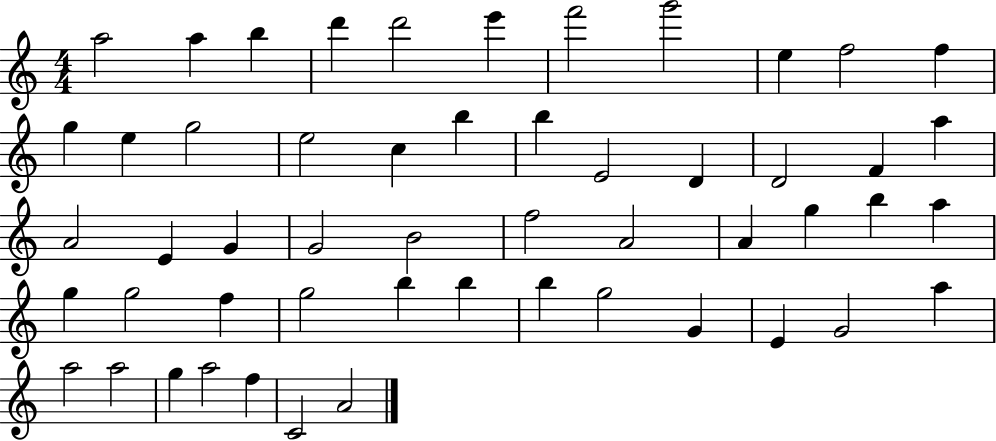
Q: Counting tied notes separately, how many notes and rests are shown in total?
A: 53